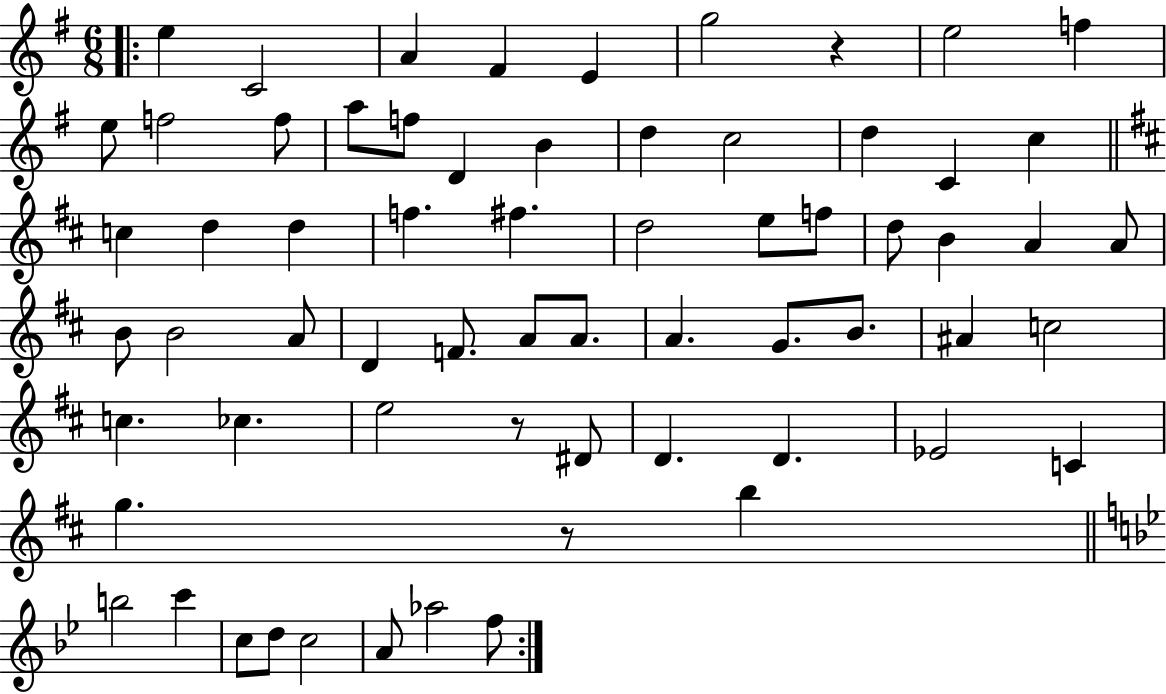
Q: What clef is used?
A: treble